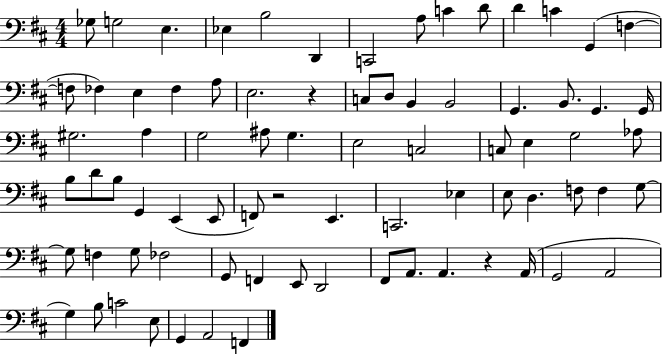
Gb3/e G3/h E3/q. Eb3/q B3/h D2/q C2/h A3/e C4/q D4/e D4/q C4/q G2/q F3/q F3/e Fb3/q E3/q Fb3/q A3/e E3/h. R/q C3/e D3/e B2/q B2/h G2/q. B2/e. G2/q. G2/s G#3/h. A3/q G3/h A#3/e G3/q. E3/h C3/h C3/e E3/q G3/h Ab3/e B3/e D4/e B3/e G2/q E2/q E2/e F2/e R/h E2/q. C2/h. Eb3/q E3/e D3/q. F3/e F3/q G3/e G3/e F3/q G3/e Fb3/h G2/e F2/q E2/e D2/h F#2/e A2/e. A2/q. R/q A2/s G2/h A2/h G3/q B3/e C4/h E3/e G2/q A2/h F2/q